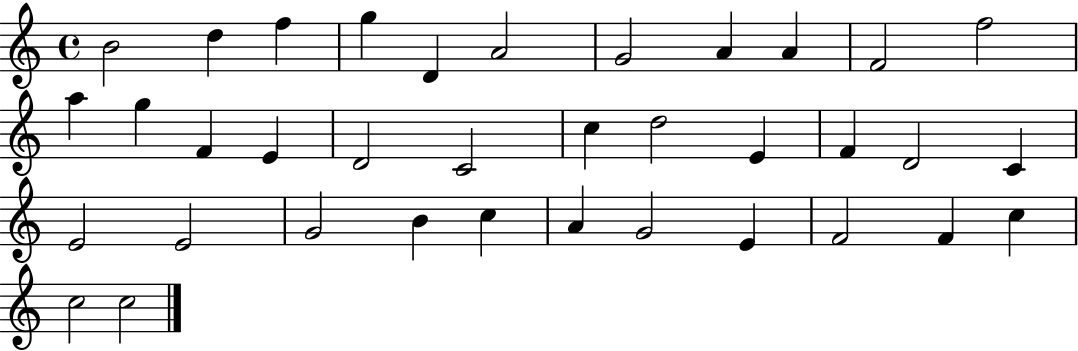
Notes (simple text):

B4/h D5/q F5/q G5/q D4/q A4/h G4/h A4/q A4/q F4/h F5/h A5/q G5/q F4/q E4/q D4/h C4/h C5/q D5/h E4/q F4/q D4/h C4/q E4/h E4/h G4/h B4/q C5/q A4/q G4/h E4/q F4/h F4/q C5/q C5/h C5/h